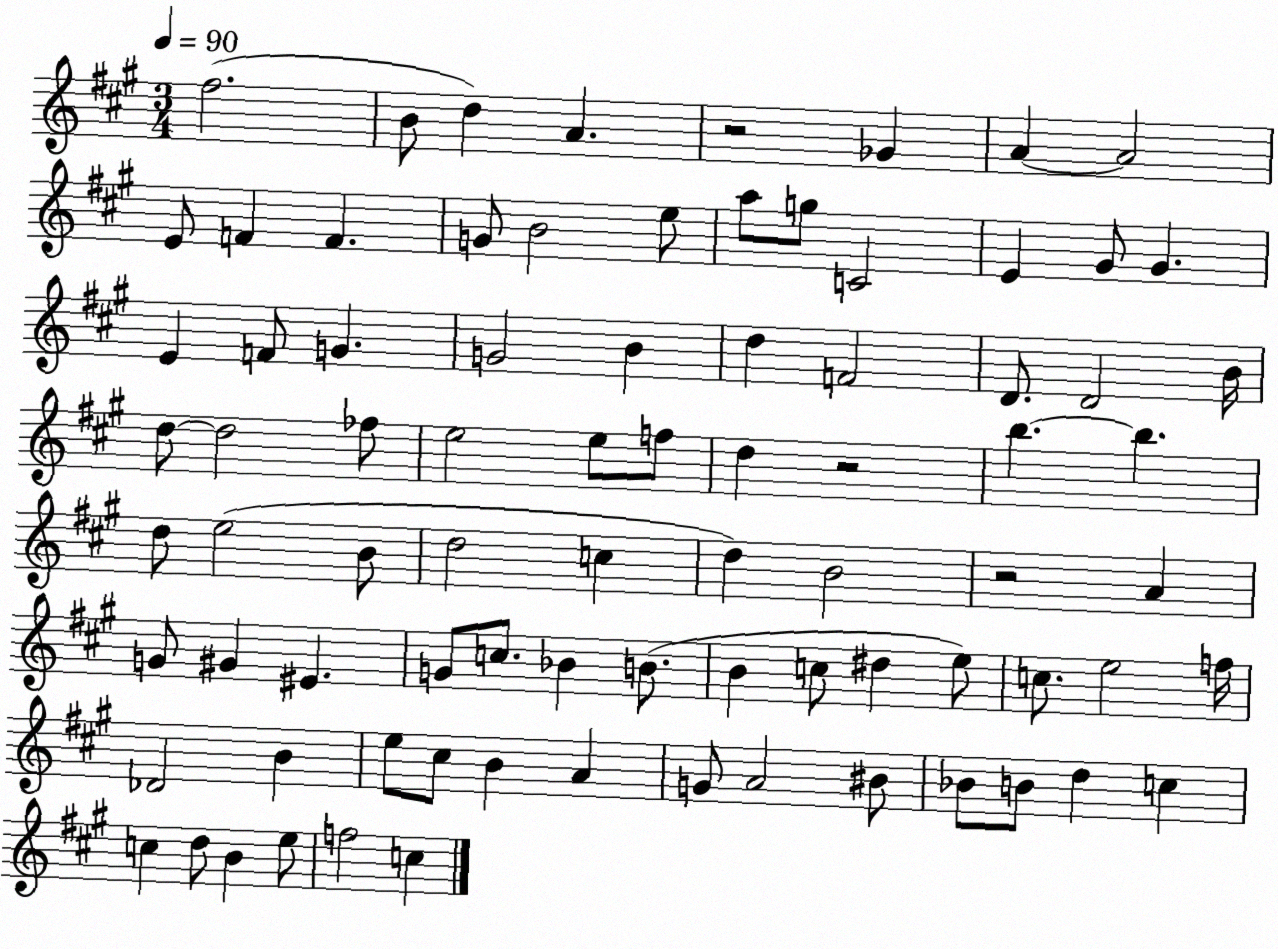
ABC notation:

X:1
T:
M:3/4
L:1/8
Q:1/4=90
K:A
(f6 | B d2) A3 | z4 _G2 | A2- A4 |
E =F2 =F3 | =G B4 e | a =g =C4 | E2 G G3 |
E2 =F =G3 | =G4 B2 | d2 =F4 | D3/2 D4 B/2 |
d- d4 _f | e4 e =f | d2 z4 | b3- b3 |
d (e4 B | d4 =c2 | d2) B4 | z4 A2 |
=G ^G2 ^E3 | =G =c3/2 _B2 (=B3/2 | B2 =c ^d2 e) | =c3/2 e4 =f/2 |
_D4 B2 | e c B2 A2 | =G A4 ^B | _B =B d2 =c2 |
=c2 d B2 e | =f4 =c2 |]